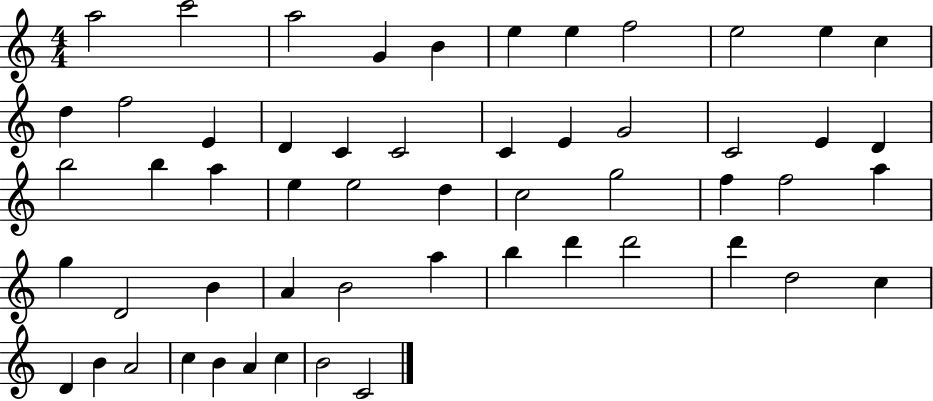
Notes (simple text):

A5/h C6/h A5/h G4/q B4/q E5/q E5/q F5/h E5/h E5/q C5/q D5/q F5/h E4/q D4/q C4/q C4/h C4/q E4/q G4/h C4/h E4/q D4/q B5/h B5/q A5/q E5/q E5/h D5/q C5/h G5/h F5/q F5/h A5/q G5/q D4/h B4/q A4/q B4/h A5/q B5/q D6/q D6/h D6/q D5/h C5/q D4/q B4/q A4/h C5/q B4/q A4/q C5/q B4/h C4/h